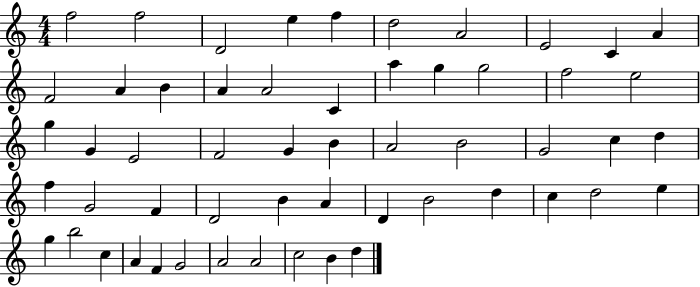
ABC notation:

X:1
T:
M:4/4
L:1/8
K:C
f4 f4 | D4 e2 f2 | d4 A4 | E4 C2 A2 |
F4 A2 B2 | A2 A4 C2 | a2 g2 g4 | f4 e4 |
g2 G2 E4 | F4 G2 B2 | A4 B4 | G4 c2 d2 |
f2 G4 F2 | D4 B2 A2 | D2 B4 d2 | c2 d4 e2 |
g2 b4 c2 | A2 F2 G4 | A4 A4 | c4 B2 d2 |]